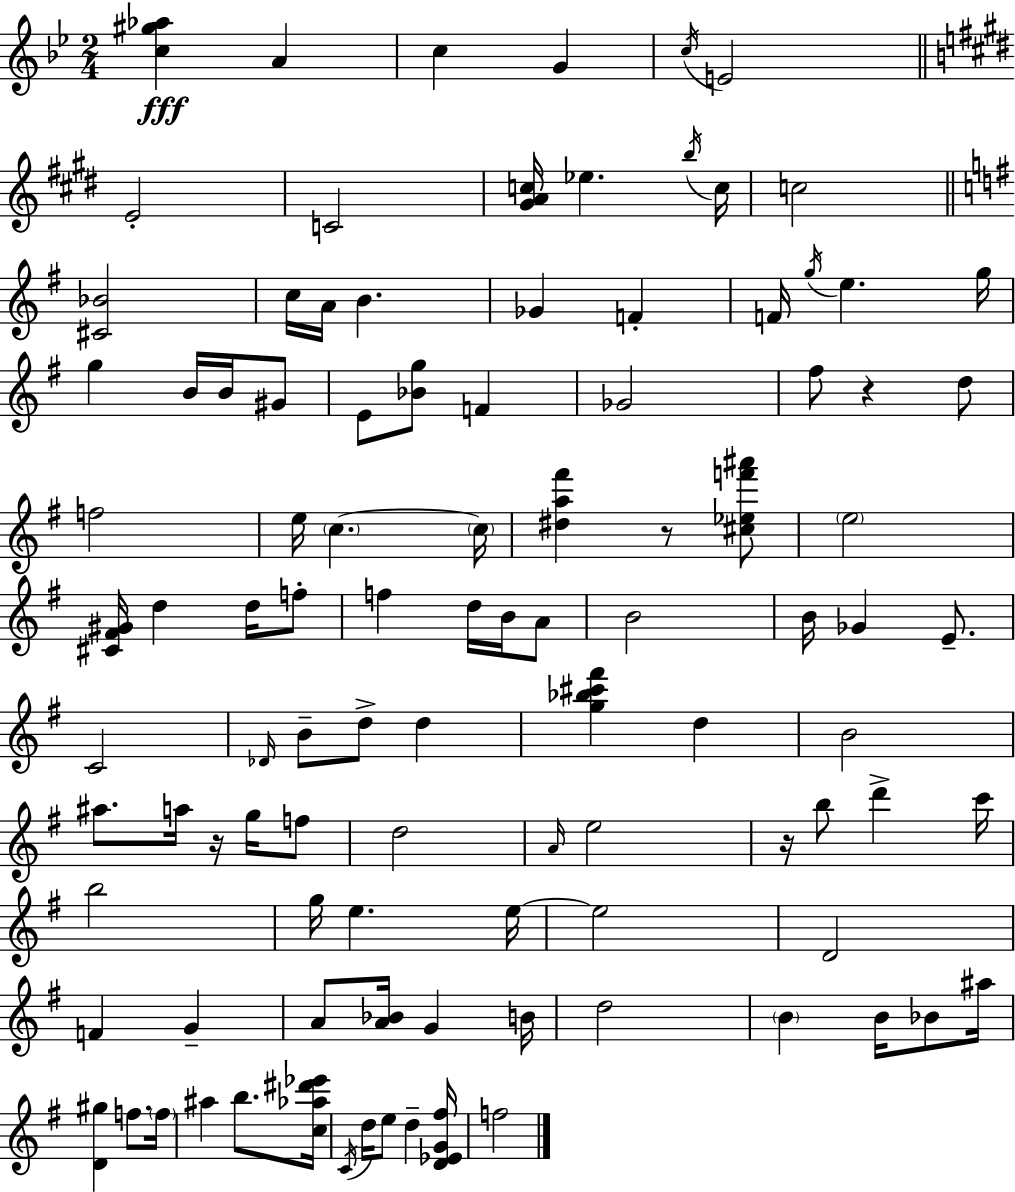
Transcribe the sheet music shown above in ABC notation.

X:1
T:
M:2/4
L:1/8
K:Gm
!fff![c^g_a]2 =A2 | c2 G2 | {/c/2} =E4 ||
K:E
.E4 | =C4 | [GA=c]/2 _e3 {/b/2} =c/2 | =c4 ||
K:G
[^C_B]4 | c/2 A/2 B3 | _G2 .=F2 | =F/2 {/g/2} e3 g/2 |
g2 B/2 B/2 ^G | E [_Bg] =F2 | _G4 | f z2 d |
=f4 | e/2 c3- c/2 | [^daf']2 z [^c_e=f'^a'] | e4 |
[^CF^G]/2 d2 d/2 .=f | =f2 d/2 B/2 A | B4 | B/2 _G2 !tenuto!E3/2 |
C4 | {_D/2} !tenuto!B !accent!=d =d2 | [g_b^c'f']2 d2 | B4 |
^a3/2 =a/2 z/2 g/2 =f | d4 | {A/2} e4 | z/2 b !accent!d'2 c'/2 |
b4 | g/2 e3 e/2- | e4 | D4 |
=F2 !tenuto!G2 | A [A_B]/2 G2 =B/2 | d4 | B2 B/2 _B ^a/2 |
[D^g]2 =f3/2 =f/2 | ^a2 b3/2 [c_a^d'_e']/2 | {/C/2} d/2 e !tenuto!d2 [D_EGf]/2 | =f4 |]